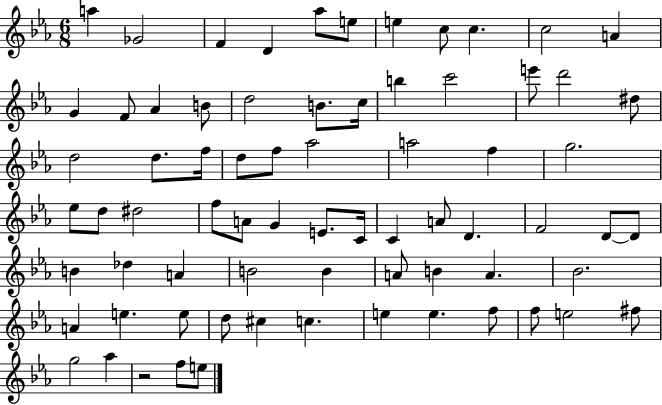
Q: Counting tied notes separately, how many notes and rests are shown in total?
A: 72